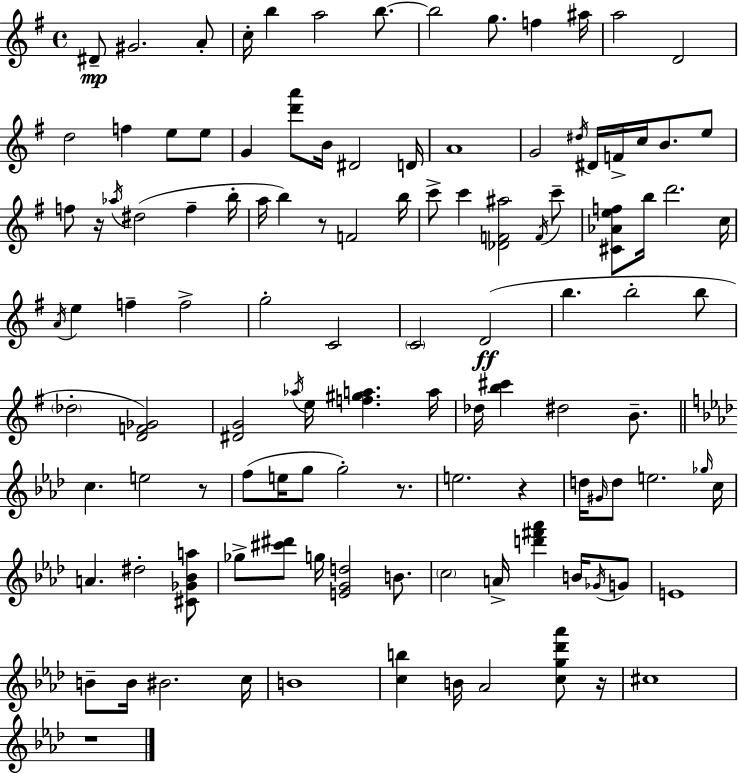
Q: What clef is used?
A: treble